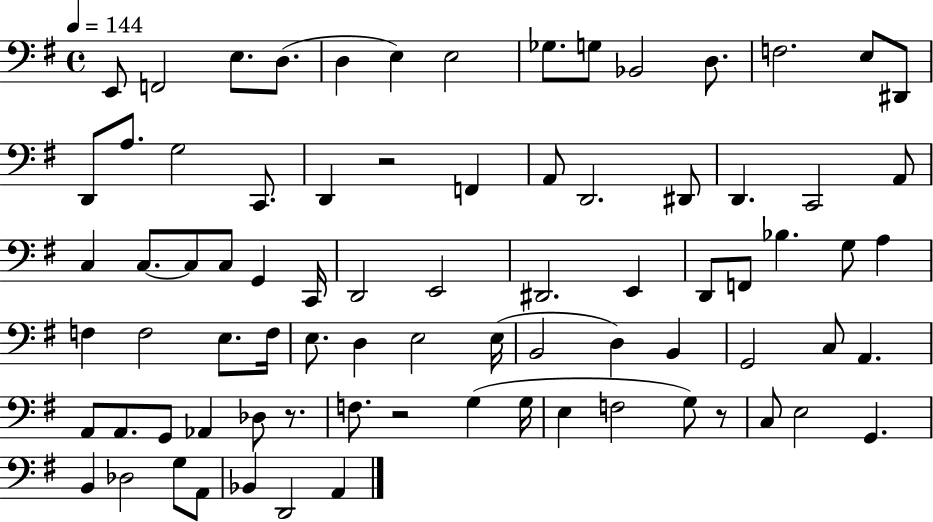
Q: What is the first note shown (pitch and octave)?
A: E2